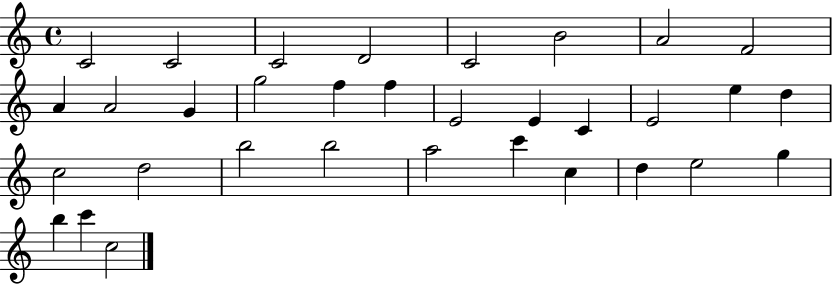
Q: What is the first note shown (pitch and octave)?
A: C4